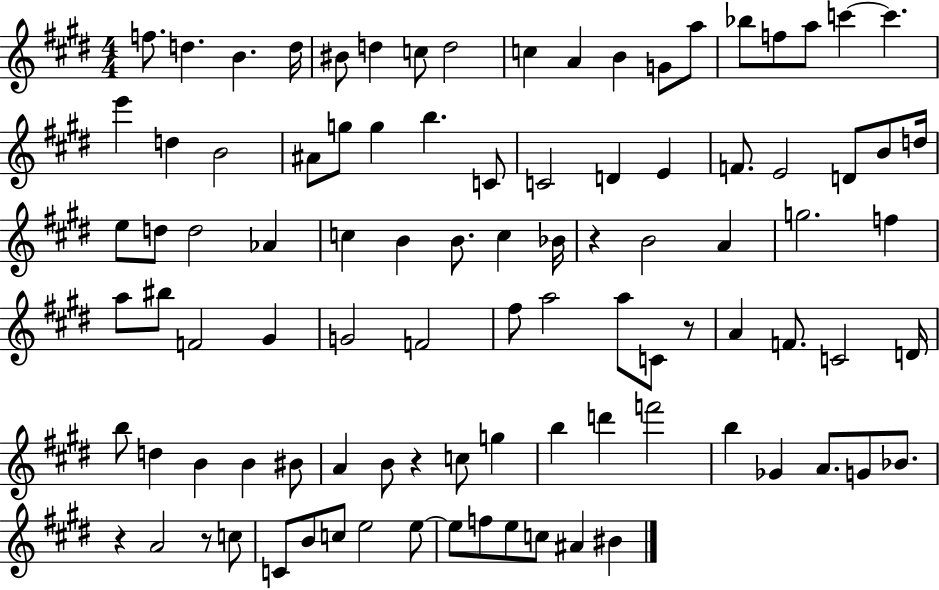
X:1
T:
M:4/4
L:1/8
K:E
=f3/2 =d3 B3 =d/2 | ^B =d2 =c =d4 | =c2 A2 B2 =G a | _b =f a =c'2- =c'3 |
e'2 =d2 B4 | ^A =g =g2 b3 =C | =C4 =D2 E2 | =F3/2 E4 =D B =d/2 |
e =d =d4 _A2 | =c2 B2 B3/2 =c2 _B/2 | z2 B4 A2 | =g6 =f2 |
a ^b =F4 G2 | =G4 =F4 | f a4 a =C z | A2 =F3/2 =C4 =D/2 |
b =d2 B2 B2 ^B | A2 B z2 =c =g2 | b2 =d'2 =f'4 | b2 _G2 A3/2 =G _B3/2 |
z2 A4 z =c | =C B =c e4 e- | e =f e =c ^A2 ^B2 |]